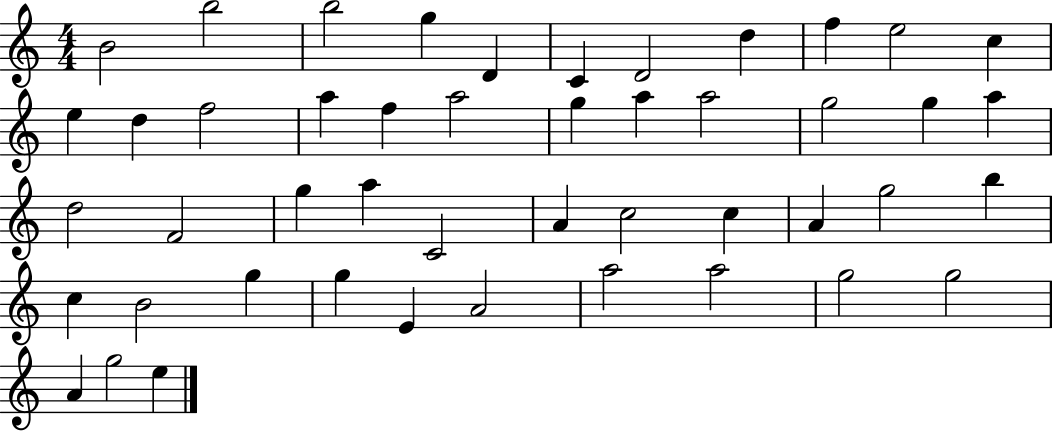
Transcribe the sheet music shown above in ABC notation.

X:1
T:
M:4/4
L:1/8
K:C
B4 b4 | b4 g2 D2 | C2 D4 d2 | f2 e4 c2 |
e2 d2 f4 | a2 f2 a4 | g2 a2 a4 | g4 g2 a2 |
d4 F4 | g2 a2 C4 | A2 c4 c2 | A2 g4 b2 |
c2 B4 g2 | g2 E2 A4 | a4 a4 | g4 g4 |
A2 g4 e2 |]